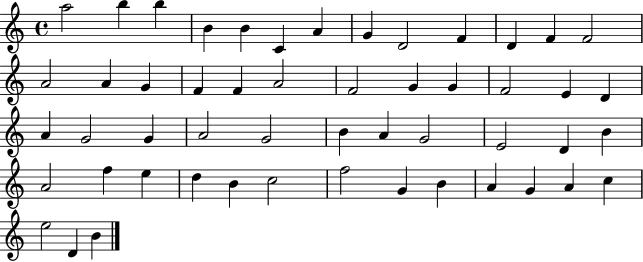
X:1
T:
M:C
L:1/8
K:C
a4 b2 b2 | B2 B2 C2 A2 | G2 D4 F2 | D2 F2 F4 |
A4 A2 G2 | F2 F2 A4 | F4 G2 G2 | F4 E2 D2 |
A2 G4 G2 | A4 G4 | B2 A2 G4 | E4 D2 B2 |
A4 f2 e2 | d2 B2 c4 | f4 G2 B2 | A2 G2 A2 c2 |
e4 D2 B2 |]